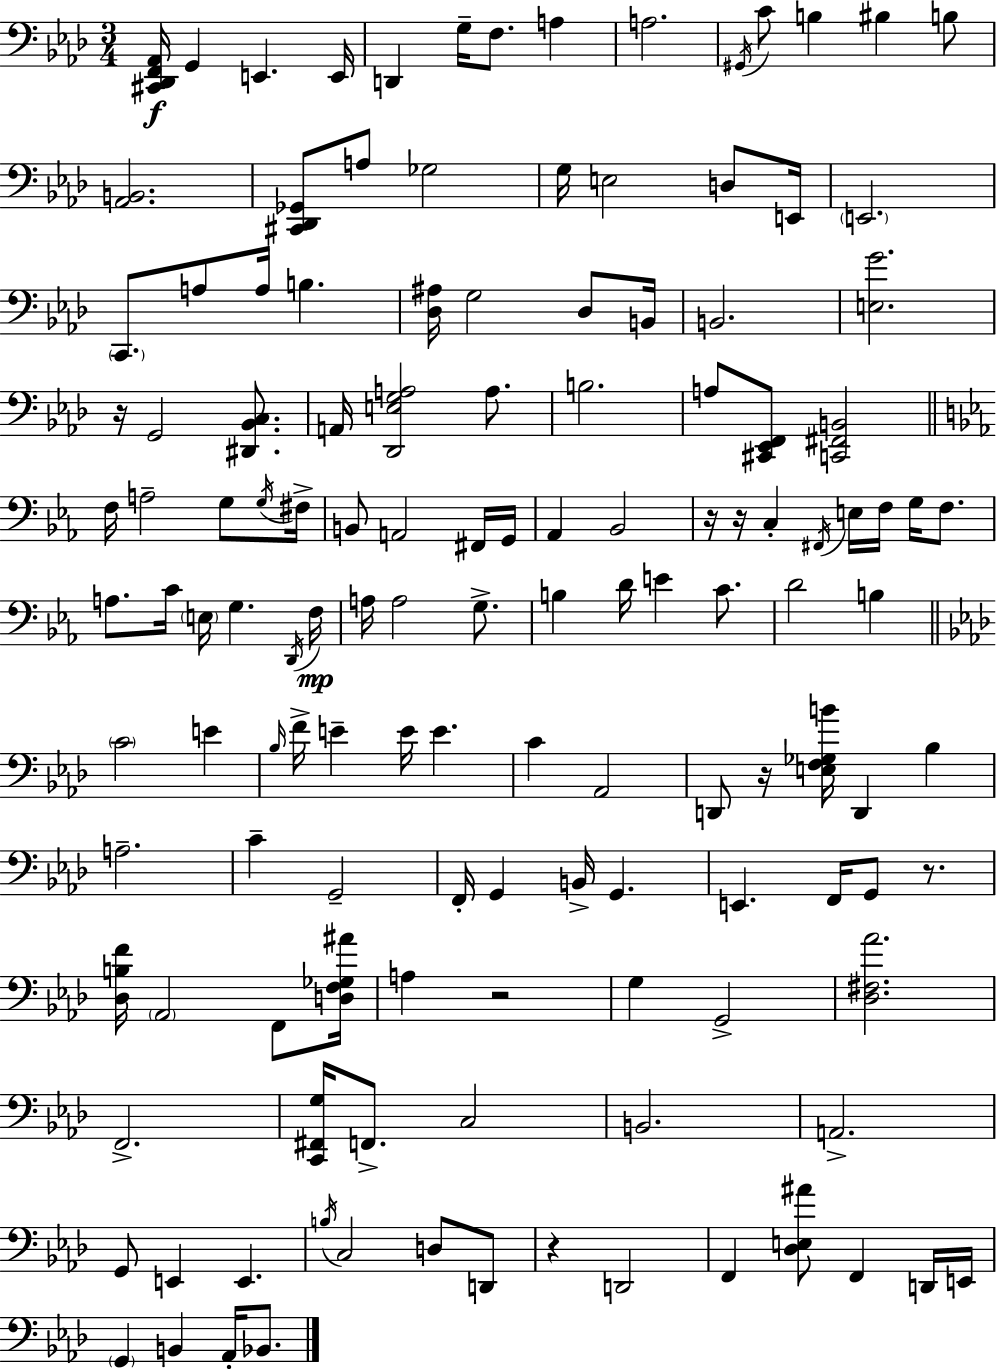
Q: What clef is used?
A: bass